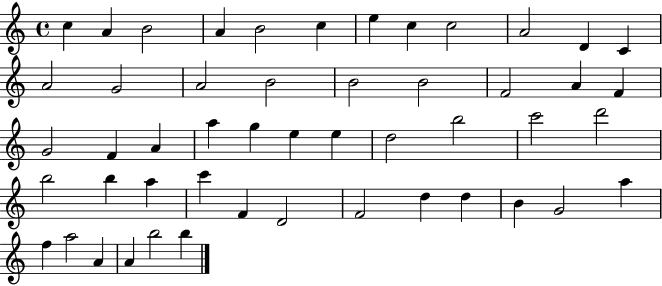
X:1
T:
M:C
L:1/8
K:C
c2 A2 B4 | A2 B4 c2 | e2 c2 c4 | A4 D2 C2 |
A4 G4 | A4 B4 | B4 B4 | F4 A2 F2 |
G4 F2 A2 | a2 g2 e2 e2 | d4 b4 | c'4 d'4 |
b4 b2 a2 | c'2 F2 D4 | F4 d2 d2 | B2 G4 a2 |
f2 a4 A2 | A2 b4 b2 |]